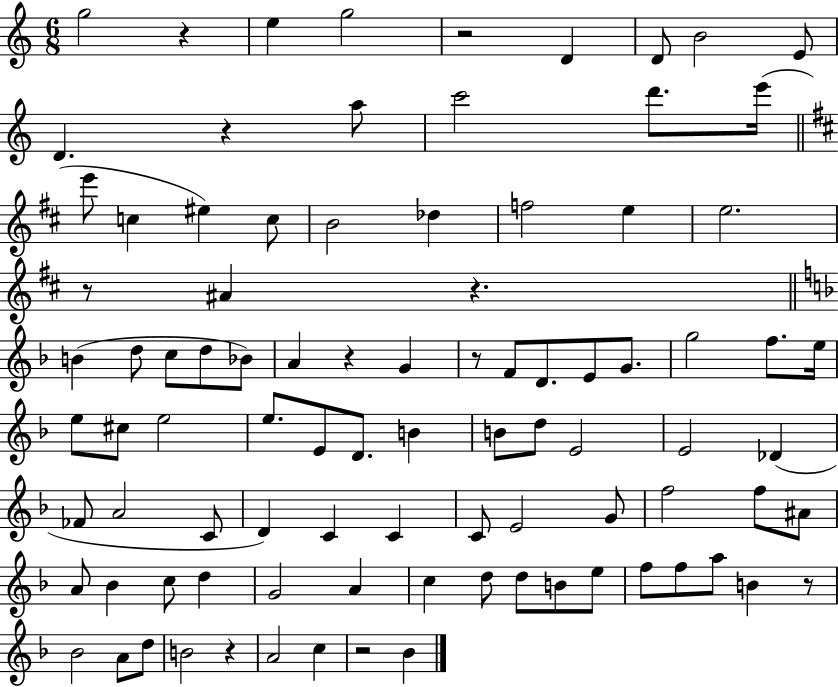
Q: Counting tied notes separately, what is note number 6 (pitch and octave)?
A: B4